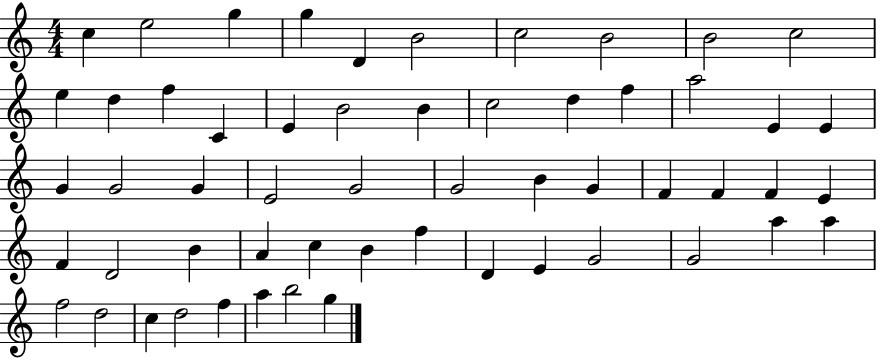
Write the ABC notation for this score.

X:1
T:
M:4/4
L:1/8
K:C
c2 e4 g2 | g2 D2 B4 | c4 B4 | B4 c4 |
e2 d2 f2 C2 | E2 B4 B2 | c4 d2 f2 | a4 E2 E2 |
G2 G4 G2 | E4 G4 | G4 B2 G2 | F2 F2 F2 E2 |
F2 D4 B2 | A2 c2 B2 f2 | D2 E2 G4 | G4 a2 a2 |
f4 d4 | c2 d4 f2 | a2 b4 g2 |]